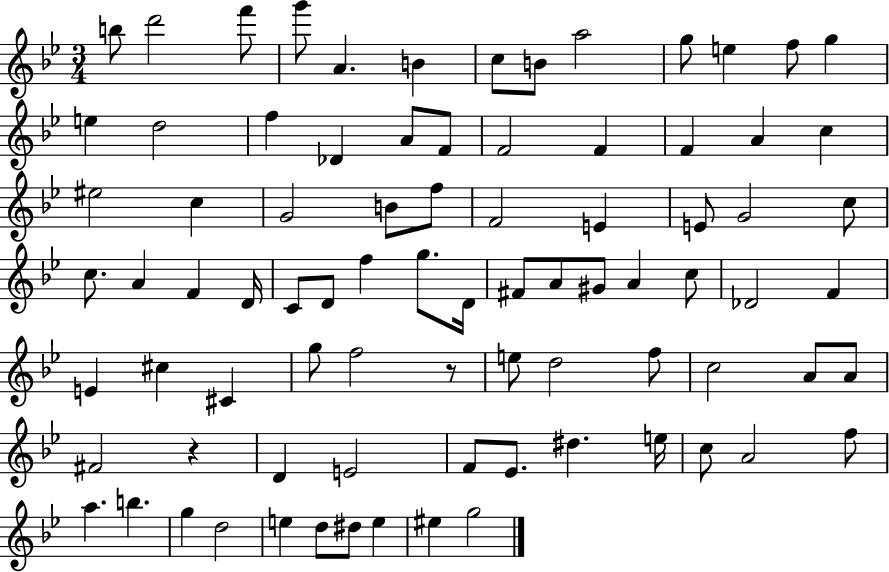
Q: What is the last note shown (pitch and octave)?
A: G5